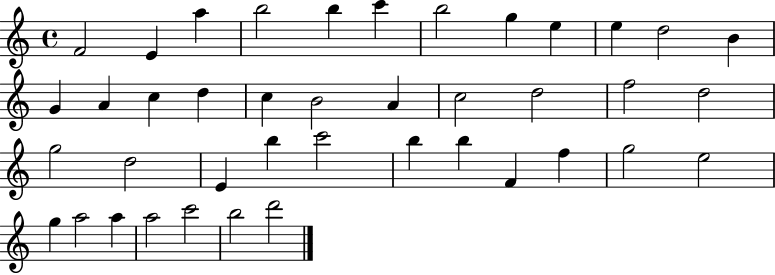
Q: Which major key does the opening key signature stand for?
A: C major